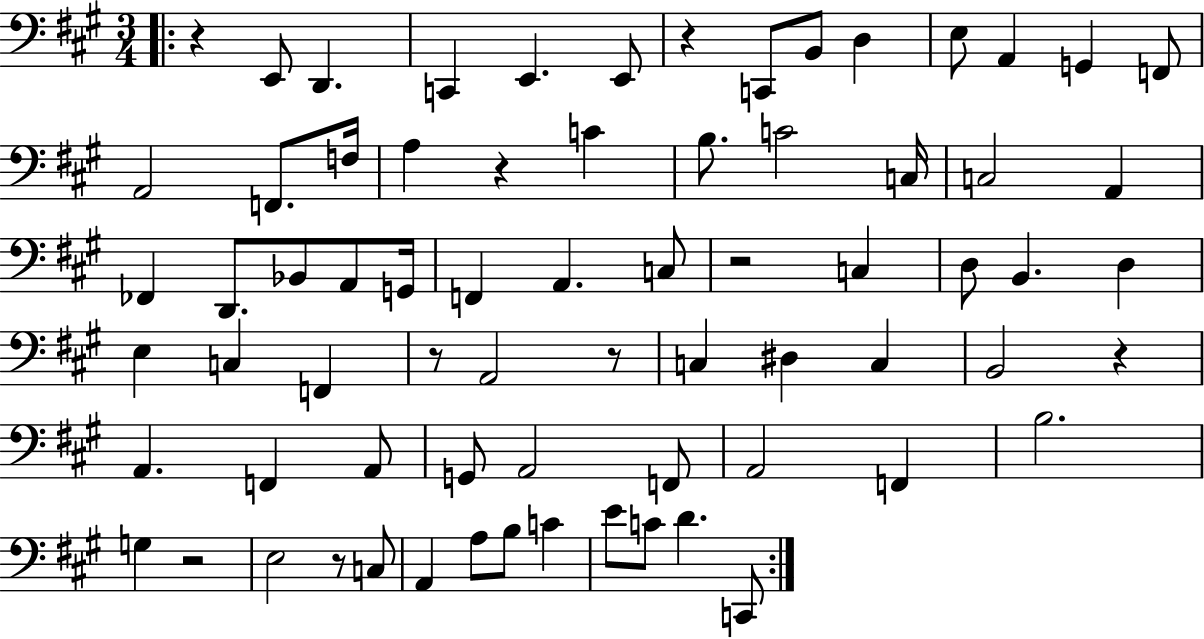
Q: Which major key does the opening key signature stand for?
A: A major